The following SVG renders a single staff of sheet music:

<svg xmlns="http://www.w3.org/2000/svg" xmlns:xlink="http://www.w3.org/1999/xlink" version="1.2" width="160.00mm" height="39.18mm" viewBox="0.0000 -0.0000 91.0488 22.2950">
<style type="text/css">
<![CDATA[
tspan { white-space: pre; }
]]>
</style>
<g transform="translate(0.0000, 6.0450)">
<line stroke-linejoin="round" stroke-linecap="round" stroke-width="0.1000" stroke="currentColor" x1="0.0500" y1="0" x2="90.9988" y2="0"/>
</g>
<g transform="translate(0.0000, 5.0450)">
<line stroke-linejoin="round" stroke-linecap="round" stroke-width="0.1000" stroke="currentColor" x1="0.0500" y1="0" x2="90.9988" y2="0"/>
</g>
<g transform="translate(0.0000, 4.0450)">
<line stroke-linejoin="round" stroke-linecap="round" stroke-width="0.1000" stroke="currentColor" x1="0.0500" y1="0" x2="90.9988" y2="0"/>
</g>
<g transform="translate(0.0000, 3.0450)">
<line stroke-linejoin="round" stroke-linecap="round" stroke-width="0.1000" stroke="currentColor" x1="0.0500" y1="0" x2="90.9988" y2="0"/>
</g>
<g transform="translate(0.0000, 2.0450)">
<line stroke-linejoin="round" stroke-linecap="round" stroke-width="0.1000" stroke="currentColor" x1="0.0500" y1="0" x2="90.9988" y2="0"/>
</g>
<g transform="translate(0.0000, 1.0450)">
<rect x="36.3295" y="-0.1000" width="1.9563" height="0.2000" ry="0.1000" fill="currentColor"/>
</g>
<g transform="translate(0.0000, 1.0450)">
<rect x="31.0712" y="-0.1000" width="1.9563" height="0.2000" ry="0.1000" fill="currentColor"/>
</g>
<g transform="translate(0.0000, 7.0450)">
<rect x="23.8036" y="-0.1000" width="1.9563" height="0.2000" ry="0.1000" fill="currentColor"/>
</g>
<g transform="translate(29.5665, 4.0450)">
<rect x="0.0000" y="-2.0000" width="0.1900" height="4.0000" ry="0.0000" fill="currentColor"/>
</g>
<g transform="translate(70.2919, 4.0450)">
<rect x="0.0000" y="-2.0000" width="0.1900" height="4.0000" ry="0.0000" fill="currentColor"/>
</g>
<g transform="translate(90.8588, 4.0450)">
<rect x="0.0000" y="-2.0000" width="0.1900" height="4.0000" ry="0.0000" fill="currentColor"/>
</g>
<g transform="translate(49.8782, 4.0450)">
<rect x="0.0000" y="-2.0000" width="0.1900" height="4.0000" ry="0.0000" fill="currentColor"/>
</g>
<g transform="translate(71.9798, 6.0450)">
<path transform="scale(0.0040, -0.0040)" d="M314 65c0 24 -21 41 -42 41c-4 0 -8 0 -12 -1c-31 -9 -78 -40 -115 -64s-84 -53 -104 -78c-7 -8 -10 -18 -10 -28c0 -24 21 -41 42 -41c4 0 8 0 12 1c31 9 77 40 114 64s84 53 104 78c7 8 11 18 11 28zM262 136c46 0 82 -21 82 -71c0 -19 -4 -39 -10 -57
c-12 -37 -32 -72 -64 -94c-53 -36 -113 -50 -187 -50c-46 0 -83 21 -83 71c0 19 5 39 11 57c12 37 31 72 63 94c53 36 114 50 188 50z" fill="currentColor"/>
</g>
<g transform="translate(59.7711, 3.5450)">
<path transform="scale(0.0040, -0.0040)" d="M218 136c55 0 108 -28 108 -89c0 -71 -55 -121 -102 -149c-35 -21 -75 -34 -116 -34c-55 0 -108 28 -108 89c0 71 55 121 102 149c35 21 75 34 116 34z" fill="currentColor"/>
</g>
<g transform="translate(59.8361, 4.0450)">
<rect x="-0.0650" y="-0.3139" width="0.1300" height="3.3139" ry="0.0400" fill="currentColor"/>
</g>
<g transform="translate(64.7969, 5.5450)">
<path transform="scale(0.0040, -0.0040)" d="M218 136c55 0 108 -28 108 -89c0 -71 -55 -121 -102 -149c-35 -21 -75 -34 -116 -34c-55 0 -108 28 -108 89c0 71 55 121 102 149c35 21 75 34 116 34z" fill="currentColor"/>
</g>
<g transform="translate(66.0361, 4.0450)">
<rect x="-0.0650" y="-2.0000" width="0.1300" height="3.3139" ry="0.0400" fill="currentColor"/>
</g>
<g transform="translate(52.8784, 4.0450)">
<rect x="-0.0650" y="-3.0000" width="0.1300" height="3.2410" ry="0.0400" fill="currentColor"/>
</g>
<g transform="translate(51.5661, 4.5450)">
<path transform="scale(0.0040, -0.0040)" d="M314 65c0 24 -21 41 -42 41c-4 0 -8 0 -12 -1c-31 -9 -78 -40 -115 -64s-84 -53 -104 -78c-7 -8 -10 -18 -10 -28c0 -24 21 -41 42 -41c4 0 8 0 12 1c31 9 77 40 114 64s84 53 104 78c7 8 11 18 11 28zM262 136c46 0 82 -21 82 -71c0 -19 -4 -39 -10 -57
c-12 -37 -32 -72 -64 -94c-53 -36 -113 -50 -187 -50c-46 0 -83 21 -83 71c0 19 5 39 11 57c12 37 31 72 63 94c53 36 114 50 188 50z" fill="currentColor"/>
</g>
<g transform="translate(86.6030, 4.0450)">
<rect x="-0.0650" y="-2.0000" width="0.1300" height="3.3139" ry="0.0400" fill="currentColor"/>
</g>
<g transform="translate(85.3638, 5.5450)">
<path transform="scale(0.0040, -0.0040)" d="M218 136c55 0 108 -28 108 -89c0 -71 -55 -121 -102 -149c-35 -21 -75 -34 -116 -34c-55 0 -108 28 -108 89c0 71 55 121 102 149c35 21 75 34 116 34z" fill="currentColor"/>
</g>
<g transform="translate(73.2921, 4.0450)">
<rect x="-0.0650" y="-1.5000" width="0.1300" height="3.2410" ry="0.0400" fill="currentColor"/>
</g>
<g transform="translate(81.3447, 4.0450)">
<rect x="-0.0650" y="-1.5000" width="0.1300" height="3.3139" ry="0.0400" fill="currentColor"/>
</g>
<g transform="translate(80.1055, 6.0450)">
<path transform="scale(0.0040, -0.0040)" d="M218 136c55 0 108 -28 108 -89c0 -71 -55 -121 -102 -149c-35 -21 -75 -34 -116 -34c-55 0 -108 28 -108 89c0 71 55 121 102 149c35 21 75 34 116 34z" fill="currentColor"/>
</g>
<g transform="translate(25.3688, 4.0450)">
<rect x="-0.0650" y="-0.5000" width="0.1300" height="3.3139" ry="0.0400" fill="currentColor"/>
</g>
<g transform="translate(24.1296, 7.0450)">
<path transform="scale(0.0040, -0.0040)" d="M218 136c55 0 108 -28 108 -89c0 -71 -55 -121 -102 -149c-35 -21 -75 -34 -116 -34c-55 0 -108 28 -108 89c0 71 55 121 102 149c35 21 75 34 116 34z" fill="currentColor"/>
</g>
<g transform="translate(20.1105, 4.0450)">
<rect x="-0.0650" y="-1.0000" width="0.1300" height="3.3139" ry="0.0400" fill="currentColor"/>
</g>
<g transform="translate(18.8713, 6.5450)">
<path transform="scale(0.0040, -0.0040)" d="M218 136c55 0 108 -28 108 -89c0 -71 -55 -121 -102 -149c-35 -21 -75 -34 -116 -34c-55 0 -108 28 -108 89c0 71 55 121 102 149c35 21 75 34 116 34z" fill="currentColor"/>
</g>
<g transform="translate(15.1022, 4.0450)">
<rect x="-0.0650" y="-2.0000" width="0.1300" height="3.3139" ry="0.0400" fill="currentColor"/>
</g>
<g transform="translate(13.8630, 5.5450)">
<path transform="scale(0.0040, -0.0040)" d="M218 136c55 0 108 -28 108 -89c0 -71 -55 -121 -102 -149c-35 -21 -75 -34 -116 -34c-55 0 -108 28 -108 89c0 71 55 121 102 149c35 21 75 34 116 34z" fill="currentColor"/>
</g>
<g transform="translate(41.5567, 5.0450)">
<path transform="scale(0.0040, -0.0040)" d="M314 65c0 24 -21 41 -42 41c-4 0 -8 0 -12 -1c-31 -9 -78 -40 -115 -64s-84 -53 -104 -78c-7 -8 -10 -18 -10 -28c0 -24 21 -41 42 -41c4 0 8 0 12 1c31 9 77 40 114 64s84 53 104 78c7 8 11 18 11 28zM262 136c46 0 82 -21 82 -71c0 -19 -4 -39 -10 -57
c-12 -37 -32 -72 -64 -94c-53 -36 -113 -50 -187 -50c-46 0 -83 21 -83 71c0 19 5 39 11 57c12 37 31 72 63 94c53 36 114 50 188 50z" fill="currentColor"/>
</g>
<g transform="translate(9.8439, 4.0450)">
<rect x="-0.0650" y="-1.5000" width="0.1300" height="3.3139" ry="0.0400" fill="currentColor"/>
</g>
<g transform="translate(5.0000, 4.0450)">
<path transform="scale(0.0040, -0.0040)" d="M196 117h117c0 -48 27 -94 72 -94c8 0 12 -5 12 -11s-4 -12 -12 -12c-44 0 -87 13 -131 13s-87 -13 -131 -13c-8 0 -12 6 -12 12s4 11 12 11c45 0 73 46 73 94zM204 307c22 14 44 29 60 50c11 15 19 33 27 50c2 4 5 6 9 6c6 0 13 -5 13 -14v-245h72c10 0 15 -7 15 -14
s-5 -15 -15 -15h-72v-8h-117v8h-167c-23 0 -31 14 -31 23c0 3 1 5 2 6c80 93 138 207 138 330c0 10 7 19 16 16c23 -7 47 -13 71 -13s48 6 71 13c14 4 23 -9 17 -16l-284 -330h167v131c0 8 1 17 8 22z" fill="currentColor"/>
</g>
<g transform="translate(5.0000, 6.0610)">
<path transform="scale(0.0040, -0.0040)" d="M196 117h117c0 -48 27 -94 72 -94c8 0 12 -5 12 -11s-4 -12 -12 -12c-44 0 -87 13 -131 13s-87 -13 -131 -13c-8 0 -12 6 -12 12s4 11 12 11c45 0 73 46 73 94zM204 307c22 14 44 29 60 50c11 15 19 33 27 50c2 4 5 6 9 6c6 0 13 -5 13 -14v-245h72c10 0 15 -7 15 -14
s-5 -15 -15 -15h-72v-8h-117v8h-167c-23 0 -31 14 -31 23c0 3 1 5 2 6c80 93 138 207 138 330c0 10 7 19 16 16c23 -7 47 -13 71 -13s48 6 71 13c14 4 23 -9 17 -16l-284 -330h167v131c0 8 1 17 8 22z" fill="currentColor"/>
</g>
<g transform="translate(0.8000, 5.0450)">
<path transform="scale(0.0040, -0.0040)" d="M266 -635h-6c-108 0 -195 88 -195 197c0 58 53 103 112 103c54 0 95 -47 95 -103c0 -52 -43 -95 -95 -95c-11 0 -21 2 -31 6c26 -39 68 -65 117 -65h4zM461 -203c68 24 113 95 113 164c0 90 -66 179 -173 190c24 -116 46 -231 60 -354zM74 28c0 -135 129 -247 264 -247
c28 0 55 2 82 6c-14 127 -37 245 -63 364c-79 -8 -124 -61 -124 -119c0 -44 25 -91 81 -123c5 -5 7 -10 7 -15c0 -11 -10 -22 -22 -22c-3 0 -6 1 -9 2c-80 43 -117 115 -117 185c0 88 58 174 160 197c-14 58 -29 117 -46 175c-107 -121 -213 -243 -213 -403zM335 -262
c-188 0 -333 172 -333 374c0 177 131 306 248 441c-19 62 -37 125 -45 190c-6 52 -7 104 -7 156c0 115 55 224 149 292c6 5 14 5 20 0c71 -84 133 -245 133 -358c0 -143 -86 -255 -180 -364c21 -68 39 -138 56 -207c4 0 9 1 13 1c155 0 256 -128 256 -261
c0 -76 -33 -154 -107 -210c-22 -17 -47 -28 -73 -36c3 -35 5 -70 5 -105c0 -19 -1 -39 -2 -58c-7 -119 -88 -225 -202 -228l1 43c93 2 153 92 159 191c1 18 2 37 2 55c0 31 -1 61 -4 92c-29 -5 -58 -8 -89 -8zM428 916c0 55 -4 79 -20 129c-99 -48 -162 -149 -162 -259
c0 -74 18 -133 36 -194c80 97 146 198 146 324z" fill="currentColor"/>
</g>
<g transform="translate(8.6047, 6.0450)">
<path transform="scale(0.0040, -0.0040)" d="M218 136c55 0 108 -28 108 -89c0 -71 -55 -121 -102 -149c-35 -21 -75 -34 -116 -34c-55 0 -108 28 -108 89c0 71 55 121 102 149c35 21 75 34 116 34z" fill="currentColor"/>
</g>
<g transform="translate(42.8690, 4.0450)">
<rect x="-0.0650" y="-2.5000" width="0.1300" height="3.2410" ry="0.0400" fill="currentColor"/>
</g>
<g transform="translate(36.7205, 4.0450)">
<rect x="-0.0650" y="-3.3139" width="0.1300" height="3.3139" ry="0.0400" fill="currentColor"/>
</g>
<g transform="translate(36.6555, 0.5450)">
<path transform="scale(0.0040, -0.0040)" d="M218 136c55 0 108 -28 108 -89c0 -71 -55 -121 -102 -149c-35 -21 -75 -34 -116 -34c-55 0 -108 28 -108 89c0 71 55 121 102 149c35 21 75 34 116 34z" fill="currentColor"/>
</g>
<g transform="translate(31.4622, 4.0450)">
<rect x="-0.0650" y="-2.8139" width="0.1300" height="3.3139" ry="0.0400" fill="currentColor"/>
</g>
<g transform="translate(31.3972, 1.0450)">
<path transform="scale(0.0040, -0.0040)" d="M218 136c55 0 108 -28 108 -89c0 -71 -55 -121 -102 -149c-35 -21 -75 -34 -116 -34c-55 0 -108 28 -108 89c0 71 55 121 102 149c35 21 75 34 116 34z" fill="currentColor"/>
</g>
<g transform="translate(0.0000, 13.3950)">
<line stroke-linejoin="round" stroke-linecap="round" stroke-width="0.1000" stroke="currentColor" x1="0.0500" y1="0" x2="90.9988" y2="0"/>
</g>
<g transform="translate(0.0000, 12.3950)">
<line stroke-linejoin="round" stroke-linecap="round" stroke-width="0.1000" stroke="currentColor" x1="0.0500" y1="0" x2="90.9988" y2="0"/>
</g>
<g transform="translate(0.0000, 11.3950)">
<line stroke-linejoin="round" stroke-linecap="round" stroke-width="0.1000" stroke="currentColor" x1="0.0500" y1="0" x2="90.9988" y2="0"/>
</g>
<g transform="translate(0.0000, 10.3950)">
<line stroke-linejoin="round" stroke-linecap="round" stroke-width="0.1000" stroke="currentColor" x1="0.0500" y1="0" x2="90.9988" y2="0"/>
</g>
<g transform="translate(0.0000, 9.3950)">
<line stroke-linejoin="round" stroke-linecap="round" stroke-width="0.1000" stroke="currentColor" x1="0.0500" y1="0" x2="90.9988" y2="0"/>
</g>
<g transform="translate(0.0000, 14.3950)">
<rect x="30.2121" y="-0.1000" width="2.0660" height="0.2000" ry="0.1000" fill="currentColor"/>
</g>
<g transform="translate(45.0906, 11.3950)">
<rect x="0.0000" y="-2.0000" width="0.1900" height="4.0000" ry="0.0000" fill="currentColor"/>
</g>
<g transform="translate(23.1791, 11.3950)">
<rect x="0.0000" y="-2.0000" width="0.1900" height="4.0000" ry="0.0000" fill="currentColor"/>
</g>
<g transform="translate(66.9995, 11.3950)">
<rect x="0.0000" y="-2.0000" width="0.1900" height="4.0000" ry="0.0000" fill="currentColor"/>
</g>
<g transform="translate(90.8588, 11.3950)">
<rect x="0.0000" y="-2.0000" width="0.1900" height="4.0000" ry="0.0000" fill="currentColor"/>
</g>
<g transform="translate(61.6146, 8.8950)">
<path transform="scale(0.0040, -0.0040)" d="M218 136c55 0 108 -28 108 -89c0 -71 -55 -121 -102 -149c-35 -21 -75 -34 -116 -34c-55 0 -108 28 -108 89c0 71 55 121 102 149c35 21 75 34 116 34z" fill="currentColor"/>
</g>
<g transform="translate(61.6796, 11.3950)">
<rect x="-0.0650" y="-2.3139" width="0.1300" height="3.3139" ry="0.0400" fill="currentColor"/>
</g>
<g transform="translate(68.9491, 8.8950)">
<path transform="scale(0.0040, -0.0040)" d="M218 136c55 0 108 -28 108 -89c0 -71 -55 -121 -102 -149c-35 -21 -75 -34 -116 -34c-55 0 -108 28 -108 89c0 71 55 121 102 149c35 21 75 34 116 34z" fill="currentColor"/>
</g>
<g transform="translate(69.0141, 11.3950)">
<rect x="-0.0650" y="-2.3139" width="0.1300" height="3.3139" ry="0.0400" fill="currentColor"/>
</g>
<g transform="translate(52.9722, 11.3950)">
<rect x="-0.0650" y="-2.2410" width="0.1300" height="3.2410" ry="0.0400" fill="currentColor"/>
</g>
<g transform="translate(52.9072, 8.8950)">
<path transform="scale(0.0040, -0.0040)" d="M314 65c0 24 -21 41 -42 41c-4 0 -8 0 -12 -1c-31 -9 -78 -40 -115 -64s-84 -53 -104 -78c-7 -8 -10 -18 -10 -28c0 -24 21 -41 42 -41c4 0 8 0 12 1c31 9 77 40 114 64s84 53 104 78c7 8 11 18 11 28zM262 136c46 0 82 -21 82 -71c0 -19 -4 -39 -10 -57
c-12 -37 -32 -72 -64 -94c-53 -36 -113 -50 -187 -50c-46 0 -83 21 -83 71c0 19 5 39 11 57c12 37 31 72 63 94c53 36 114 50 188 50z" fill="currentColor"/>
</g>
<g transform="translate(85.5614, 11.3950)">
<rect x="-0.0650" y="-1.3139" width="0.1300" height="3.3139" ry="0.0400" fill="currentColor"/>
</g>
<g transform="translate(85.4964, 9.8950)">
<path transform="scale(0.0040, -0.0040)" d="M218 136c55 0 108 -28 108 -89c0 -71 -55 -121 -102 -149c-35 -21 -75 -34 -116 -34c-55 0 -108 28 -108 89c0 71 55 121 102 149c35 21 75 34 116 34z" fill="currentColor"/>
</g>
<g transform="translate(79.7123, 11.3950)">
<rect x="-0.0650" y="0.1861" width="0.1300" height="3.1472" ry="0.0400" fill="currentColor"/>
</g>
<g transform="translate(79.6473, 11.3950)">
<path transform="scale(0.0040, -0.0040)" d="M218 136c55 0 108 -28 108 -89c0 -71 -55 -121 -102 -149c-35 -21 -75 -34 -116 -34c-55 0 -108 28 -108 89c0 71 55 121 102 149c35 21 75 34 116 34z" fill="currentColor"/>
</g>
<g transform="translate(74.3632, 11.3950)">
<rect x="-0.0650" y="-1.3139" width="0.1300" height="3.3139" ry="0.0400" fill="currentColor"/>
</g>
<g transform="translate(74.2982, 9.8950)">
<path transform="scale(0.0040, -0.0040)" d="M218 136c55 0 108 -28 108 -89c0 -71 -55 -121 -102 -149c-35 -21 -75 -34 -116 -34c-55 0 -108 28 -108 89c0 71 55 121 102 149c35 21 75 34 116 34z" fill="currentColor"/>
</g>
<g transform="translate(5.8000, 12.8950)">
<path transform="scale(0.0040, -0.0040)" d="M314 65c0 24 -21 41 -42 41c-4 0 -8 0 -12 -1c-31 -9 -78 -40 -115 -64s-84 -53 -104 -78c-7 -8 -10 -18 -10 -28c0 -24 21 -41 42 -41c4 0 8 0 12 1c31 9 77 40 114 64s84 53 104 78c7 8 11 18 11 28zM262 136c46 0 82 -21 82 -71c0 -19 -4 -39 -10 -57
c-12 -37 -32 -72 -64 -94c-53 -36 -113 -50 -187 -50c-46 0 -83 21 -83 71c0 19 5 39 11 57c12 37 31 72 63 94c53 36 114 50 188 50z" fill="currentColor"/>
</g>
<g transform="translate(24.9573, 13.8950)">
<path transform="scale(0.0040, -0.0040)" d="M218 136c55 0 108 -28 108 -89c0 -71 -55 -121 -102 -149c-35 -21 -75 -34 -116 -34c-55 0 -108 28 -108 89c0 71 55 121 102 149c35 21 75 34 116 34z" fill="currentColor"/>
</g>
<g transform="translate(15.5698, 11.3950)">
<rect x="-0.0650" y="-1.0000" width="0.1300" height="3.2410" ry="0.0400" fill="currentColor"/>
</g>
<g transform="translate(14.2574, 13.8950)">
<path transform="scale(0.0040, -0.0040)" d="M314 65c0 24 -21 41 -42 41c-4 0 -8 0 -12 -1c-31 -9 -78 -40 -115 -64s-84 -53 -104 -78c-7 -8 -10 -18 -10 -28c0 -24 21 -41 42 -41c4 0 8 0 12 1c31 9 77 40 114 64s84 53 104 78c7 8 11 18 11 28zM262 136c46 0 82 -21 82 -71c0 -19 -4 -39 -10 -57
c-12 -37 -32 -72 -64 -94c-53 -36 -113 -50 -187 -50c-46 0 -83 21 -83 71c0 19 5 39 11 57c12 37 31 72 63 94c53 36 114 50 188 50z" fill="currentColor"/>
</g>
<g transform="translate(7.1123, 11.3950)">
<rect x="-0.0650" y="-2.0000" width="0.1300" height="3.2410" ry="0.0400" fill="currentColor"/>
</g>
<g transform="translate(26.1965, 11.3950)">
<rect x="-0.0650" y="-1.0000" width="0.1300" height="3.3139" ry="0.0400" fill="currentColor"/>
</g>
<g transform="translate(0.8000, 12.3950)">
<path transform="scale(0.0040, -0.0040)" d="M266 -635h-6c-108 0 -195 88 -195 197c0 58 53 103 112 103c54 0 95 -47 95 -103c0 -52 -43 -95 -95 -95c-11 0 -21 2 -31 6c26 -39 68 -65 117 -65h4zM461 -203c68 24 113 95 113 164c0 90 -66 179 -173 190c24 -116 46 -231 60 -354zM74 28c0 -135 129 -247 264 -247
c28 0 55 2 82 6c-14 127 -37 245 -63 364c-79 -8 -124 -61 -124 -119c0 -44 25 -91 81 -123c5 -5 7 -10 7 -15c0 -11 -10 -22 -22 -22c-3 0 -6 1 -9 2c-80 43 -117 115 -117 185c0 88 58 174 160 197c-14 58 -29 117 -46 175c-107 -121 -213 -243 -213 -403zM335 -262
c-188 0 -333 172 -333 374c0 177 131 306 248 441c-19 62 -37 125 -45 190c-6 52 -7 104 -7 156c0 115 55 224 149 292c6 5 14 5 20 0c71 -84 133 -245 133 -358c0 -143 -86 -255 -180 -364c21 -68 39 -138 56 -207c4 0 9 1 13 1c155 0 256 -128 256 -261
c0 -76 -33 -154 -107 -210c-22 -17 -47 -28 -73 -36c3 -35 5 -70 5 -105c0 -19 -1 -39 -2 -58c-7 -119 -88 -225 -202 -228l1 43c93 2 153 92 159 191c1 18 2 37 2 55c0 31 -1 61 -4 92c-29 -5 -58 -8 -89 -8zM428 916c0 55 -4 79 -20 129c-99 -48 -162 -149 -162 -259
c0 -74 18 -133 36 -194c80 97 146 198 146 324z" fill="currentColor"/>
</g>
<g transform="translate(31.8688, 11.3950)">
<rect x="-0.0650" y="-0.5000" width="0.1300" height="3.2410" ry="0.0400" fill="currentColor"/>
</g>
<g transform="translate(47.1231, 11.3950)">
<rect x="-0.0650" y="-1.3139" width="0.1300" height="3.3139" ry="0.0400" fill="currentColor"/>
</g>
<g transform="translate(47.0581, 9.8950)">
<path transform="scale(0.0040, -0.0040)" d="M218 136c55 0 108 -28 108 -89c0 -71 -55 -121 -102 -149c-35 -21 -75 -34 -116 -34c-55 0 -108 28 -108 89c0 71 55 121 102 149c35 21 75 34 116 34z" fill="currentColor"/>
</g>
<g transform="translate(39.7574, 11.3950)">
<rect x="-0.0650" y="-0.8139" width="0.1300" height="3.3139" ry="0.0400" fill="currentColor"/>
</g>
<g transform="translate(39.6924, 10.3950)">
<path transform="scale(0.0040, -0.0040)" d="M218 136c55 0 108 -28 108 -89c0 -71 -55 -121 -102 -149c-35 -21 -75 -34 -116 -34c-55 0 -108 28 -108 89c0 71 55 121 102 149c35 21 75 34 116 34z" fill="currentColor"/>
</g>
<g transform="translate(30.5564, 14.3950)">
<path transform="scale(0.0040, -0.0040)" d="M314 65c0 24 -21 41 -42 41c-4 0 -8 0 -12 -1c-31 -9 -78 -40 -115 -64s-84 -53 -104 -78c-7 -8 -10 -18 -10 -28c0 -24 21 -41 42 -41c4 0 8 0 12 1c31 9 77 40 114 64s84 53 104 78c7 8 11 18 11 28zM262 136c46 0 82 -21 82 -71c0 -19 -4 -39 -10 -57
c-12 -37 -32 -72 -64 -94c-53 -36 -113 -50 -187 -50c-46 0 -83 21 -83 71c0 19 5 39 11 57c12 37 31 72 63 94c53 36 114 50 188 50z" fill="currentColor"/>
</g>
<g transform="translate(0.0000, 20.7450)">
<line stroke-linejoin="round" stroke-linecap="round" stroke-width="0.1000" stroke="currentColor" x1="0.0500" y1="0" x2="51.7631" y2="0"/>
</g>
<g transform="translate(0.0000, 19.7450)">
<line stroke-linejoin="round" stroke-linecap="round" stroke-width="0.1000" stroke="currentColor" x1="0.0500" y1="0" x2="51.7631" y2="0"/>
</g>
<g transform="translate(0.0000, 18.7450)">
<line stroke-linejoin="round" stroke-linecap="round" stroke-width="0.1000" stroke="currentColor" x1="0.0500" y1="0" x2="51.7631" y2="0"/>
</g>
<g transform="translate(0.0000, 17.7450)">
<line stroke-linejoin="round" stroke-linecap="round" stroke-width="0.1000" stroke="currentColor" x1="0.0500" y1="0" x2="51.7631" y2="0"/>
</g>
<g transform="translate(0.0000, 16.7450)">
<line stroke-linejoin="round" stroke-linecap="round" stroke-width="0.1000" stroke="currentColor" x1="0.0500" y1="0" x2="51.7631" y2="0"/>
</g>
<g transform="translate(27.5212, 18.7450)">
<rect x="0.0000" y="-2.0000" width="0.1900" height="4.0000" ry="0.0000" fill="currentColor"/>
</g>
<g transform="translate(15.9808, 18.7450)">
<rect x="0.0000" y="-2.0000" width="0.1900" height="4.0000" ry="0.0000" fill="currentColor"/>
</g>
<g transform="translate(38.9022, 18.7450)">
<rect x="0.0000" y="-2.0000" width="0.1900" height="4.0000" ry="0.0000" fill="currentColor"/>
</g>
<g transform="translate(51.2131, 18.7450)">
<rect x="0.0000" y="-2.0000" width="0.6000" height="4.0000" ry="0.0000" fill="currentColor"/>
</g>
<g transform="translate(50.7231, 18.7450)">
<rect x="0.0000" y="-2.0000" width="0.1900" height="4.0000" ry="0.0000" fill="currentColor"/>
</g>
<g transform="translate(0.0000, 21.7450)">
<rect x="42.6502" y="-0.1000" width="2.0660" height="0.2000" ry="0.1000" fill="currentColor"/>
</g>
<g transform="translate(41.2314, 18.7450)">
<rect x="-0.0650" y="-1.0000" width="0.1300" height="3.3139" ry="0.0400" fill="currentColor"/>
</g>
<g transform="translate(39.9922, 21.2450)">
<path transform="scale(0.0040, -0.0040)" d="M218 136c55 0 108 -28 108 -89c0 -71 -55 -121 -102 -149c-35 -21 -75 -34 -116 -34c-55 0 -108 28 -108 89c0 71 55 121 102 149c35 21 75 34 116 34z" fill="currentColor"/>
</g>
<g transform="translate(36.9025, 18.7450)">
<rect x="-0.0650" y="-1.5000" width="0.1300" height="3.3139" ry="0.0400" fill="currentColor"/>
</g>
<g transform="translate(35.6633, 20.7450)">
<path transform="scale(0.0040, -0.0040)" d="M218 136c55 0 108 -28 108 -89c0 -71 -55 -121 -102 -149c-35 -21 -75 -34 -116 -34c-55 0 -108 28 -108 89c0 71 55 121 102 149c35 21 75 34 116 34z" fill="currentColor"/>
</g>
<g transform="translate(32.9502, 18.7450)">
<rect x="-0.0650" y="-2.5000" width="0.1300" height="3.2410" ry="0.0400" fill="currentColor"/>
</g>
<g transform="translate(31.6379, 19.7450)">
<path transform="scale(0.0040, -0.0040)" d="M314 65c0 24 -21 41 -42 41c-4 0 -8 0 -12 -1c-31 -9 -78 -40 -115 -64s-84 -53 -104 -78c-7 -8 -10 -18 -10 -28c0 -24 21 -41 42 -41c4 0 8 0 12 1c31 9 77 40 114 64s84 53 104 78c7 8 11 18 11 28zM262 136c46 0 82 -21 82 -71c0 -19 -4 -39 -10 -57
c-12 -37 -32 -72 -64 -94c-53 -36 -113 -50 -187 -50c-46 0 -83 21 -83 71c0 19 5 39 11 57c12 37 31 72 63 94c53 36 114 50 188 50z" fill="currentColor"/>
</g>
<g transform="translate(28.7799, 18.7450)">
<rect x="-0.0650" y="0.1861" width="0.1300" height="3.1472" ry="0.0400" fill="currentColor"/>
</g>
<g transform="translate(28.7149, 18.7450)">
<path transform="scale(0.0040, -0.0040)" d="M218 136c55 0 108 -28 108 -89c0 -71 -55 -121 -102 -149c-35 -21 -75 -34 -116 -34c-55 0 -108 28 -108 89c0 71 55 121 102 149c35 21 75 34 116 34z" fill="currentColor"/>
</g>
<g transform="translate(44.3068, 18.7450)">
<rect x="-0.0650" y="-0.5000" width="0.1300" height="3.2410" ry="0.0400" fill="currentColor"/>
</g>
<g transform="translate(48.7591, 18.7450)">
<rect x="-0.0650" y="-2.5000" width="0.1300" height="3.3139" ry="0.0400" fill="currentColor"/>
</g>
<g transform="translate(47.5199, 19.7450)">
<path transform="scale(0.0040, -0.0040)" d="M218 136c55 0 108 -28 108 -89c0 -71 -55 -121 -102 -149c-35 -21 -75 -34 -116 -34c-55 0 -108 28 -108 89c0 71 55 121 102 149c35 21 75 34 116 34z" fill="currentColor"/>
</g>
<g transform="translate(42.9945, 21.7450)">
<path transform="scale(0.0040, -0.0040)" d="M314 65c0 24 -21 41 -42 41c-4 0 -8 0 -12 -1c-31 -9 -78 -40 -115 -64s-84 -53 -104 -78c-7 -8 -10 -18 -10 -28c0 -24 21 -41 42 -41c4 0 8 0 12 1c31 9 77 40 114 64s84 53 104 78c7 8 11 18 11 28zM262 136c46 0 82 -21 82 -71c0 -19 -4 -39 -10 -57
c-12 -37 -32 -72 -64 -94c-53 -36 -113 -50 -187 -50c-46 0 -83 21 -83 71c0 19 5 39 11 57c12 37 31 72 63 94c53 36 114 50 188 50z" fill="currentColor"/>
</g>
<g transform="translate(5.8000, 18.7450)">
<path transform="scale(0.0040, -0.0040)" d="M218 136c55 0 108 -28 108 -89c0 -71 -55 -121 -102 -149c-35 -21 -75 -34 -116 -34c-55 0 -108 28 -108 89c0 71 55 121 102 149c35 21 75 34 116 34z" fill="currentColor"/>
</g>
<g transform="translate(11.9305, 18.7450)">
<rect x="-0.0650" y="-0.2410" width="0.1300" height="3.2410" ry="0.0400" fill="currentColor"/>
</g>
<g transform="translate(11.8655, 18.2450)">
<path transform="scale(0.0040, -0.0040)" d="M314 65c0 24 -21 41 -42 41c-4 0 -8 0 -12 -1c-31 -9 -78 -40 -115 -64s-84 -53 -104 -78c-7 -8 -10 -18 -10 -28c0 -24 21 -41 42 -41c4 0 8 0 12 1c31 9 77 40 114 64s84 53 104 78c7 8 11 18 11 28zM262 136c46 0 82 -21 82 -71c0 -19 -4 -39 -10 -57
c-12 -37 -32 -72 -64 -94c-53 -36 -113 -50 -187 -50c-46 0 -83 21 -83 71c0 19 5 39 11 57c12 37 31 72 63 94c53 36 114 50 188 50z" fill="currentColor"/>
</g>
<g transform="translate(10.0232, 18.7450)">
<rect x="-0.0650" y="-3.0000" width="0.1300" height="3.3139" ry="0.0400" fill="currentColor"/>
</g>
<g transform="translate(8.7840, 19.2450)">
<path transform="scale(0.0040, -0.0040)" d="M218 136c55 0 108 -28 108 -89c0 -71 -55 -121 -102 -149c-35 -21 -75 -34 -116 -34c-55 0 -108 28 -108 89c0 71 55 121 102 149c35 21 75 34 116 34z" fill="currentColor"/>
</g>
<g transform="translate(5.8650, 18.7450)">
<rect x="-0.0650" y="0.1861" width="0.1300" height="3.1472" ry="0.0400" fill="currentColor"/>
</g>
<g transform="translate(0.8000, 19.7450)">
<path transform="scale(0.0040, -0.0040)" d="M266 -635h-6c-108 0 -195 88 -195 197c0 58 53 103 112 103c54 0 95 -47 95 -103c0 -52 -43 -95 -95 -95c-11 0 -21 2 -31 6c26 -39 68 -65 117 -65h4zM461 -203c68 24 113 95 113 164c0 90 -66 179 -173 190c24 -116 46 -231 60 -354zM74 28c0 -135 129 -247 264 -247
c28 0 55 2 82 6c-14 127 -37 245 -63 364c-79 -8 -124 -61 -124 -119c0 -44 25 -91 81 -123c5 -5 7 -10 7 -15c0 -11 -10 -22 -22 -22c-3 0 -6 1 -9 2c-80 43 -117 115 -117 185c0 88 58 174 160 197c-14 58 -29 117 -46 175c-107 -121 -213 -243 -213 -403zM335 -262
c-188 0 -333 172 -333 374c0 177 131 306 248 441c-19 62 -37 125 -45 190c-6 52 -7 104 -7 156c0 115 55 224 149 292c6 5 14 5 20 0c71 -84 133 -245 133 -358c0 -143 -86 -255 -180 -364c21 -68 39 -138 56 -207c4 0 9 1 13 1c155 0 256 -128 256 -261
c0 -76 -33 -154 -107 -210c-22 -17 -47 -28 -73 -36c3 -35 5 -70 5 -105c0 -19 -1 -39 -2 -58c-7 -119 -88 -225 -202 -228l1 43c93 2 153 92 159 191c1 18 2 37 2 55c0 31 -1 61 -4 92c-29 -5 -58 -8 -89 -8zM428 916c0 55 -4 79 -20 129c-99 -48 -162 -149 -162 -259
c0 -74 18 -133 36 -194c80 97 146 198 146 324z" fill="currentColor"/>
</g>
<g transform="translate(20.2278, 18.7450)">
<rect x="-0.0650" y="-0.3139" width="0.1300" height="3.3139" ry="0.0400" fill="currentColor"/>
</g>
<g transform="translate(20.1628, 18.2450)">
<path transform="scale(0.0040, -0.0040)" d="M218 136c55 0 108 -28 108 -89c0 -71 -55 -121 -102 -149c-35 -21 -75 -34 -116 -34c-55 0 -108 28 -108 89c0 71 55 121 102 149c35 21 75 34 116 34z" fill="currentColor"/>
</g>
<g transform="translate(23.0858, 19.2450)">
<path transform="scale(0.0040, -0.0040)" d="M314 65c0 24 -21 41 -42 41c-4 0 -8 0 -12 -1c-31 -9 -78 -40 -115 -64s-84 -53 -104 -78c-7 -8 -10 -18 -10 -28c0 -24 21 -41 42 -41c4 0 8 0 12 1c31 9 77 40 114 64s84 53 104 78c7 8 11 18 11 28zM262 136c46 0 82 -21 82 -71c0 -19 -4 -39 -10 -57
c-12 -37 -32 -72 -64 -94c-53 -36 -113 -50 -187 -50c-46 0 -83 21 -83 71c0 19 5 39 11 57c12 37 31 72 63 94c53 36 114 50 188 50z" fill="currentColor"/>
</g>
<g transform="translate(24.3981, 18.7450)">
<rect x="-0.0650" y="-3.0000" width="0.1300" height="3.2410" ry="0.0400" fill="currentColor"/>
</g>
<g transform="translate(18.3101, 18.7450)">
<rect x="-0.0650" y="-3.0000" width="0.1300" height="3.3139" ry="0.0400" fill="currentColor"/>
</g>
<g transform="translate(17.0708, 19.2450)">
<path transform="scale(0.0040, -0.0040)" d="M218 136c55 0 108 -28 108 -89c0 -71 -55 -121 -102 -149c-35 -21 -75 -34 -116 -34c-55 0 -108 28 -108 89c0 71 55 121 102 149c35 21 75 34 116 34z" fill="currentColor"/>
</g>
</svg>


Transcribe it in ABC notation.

X:1
T:
M:4/4
L:1/8
K:C
E2 F2 D2 C2 | a2 b2 G4 | A4 c2 F2 | E4 E2 F2 |
F4 D4 | D2 C4 d2 | e2 g4 g2 | g2 e2 B2 e2 |
B2 A2 c4 | A2 c2 A4 | B2 G4 E2 | D2 C4 G2 |]